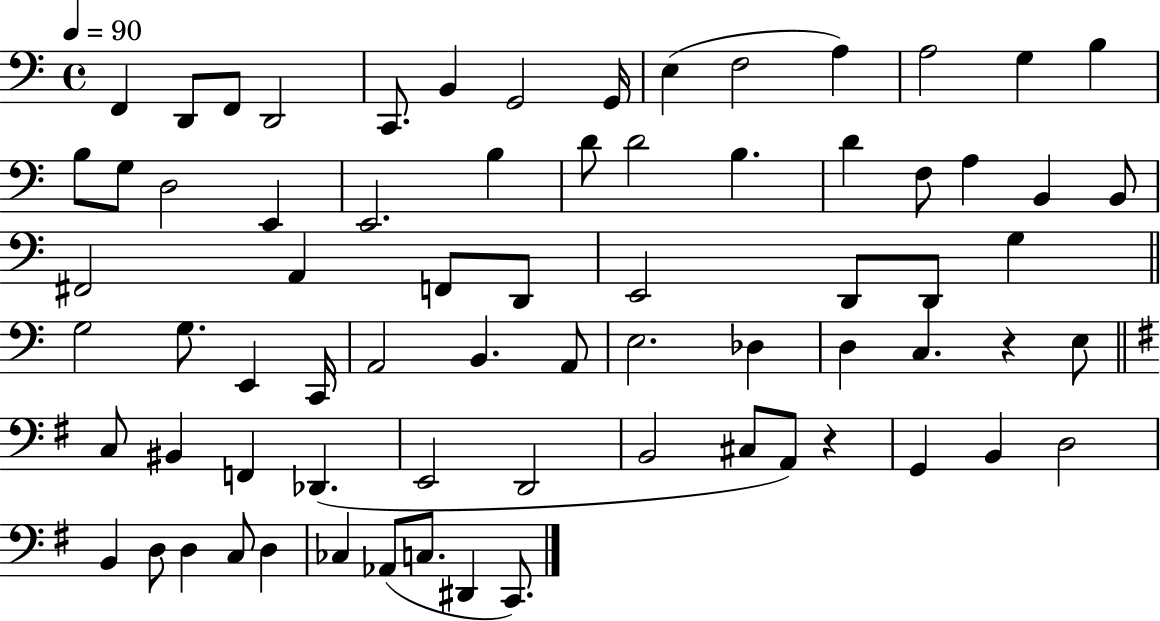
F2/q D2/e F2/e D2/h C2/e. B2/q G2/h G2/s E3/q F3/h A3/q A3/h G3/q B3/q B3/e G3/e D3/h E2/q E2/h. B3/q D4/e D4/h B3/q. D4/q F3/e A3/q B2/q B2/e F#2/h A2/q F2/e D2/e E2/h D2/e D2/e G3/q G3/h G3/e. E2/q C2/s A2/h B2/q. A2/e E3/h. Db3/q D3/q C3/q. R/q E3/e C3/e B#2/q F2/q Db2/q. E2/h D2/h B2/h C#3/e A2/e R/q G2/q B2/q D3/h B2/q D3/e D3/q C3/e D3/q Cb3/q Ab2/e C3/e. D#2/q C2/e.